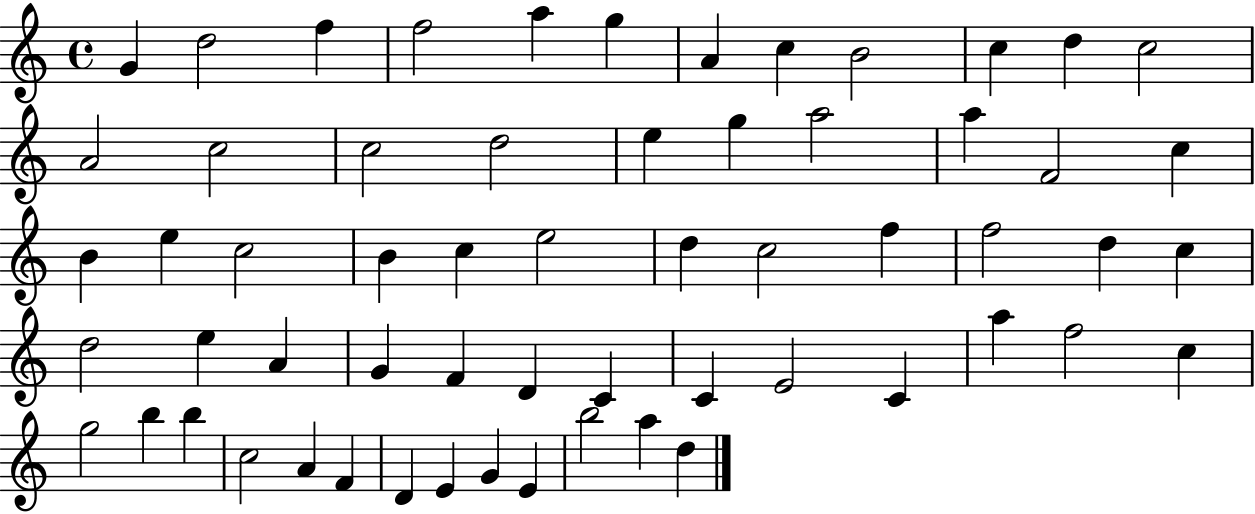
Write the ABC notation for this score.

X:1
T:
M:C
L:1/8
K:C
G2 d4 f2 | f4 a2 g2 | A2 c2 B4 | c2 d2 c4 |
A4 c4 | c4 d4 | e2 g2 a4 | a2 F4 c2 |
B2 e2 c4 | B2 c2 e4 | d2 c4 f2 | f4 d2 c2 |
d4 e2 A2 | G2 F2 D2 C2 | C2 E4 C2 | a2 f4 c2 |
g4 b2 b2 | c4 A2 F2 | D2 E2 G2 E2 | b4 a2 d2 |]